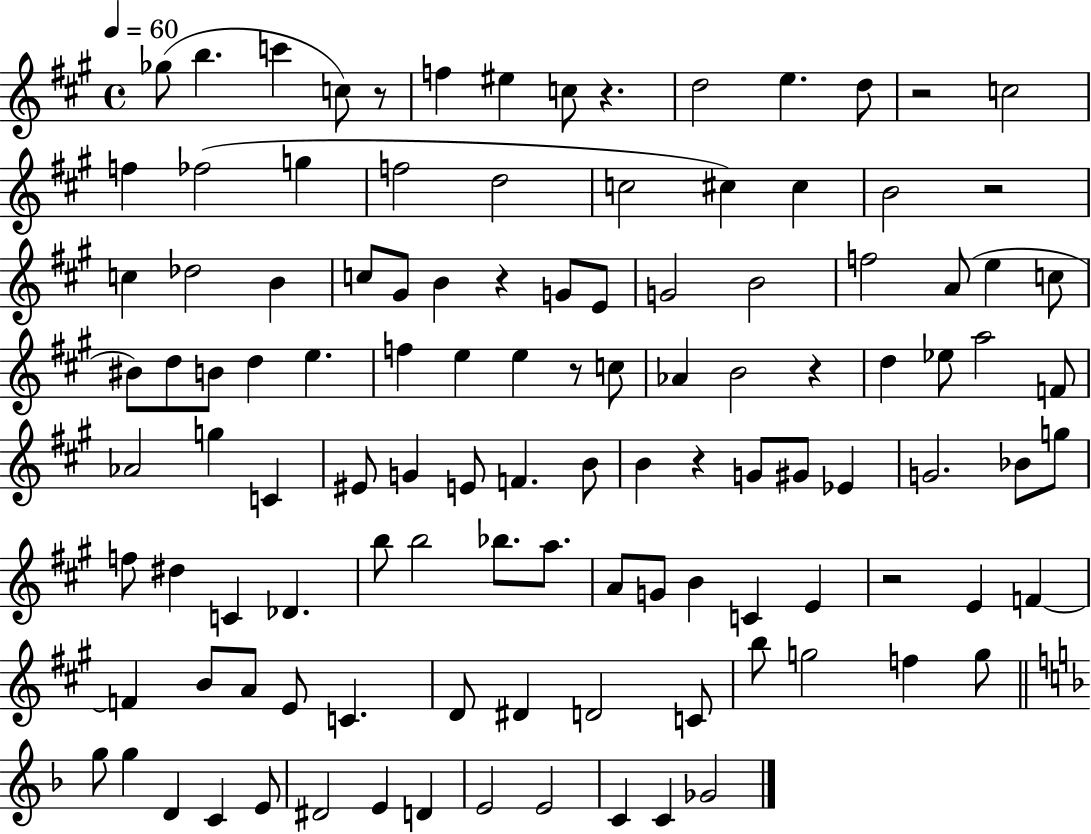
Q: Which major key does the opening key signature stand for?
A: A major